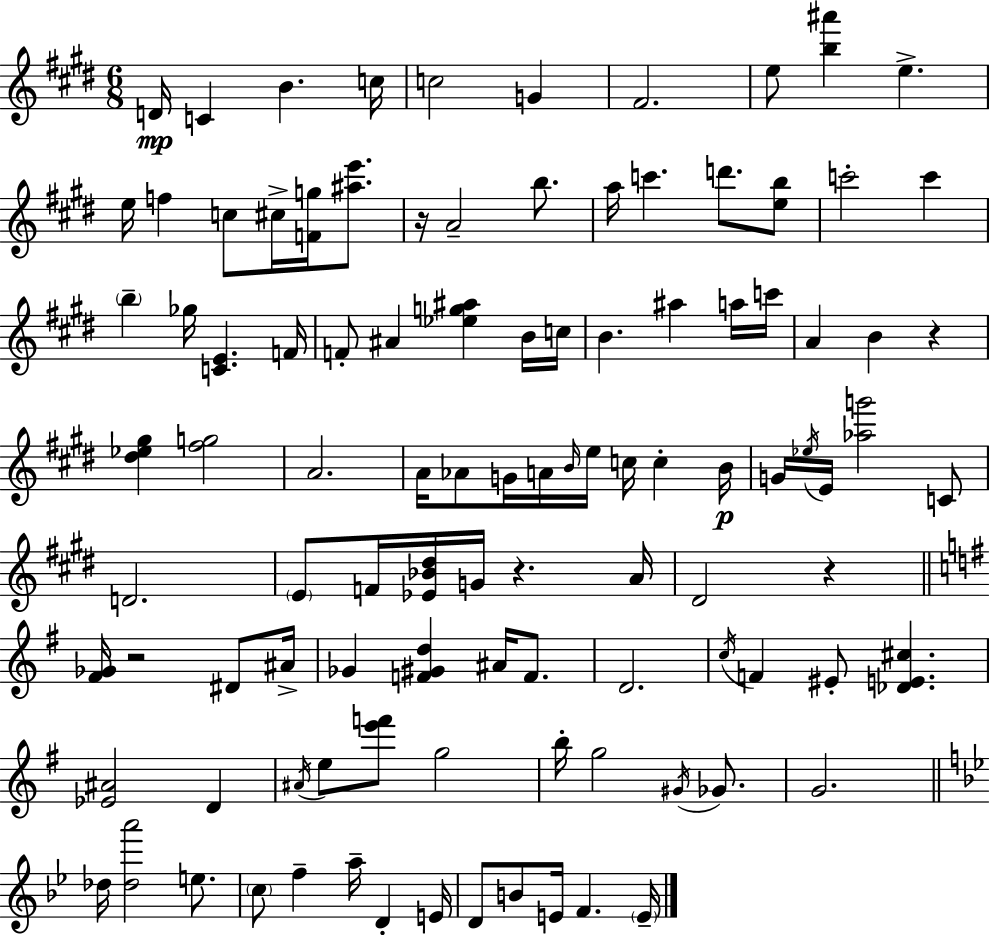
D4/s C4/q B4/q. C5/s C5/h G4/q F#4/h. E5/e [B5,A#6]/q E5/q. E5/s F5/q C5/e C#5/s [F4,G5]/s [A#5,E6]/e. R/s A4/h B5/e. A5/s C6/q. D6/e. [E5,B5]/e C6/h C6/q B5/q Gb5/s [C4,E4]/q. F4/s F4/e A#4/q [Eb5,G5,A#5]/q B4/s C5/s B4/q. A#5/q A5/s C6/s A4/q B4/q R/q [D#5,Eb5,G#5]/q [F#5,G5]/h A4/h. A4/s Ab4/e G4/s A4/s {B4/s} E5/s C5/s C5/q B4/s G4/s {Eb5/s} E4/s [Ab5,G6]/h C4/e D4/h. E4/e F4/s [Eb4,Bb4,D#5]/s G4/s R/q. A4/s D#4/h R/q [F#4,Gb4]/s R/h D#4/e A#4/s Gb4/q [F4,G#4,D5]/q A#4/s F4/e. D4/h. {C5/s} F4/q E#4/e [Db4,E4,C#5]/q. [Eb4,A#4]/h D4/q {A#4/s} E5/e [E6,F6]/e G5/h B5/s G5/h {G#4/s} Gb4/e. G4/h. Db5/s [Db5,A6]/h E5/e. C5/e F5/q A5/s D4/q E4/s D4/e B4/e E4/s F4/q. E4/s